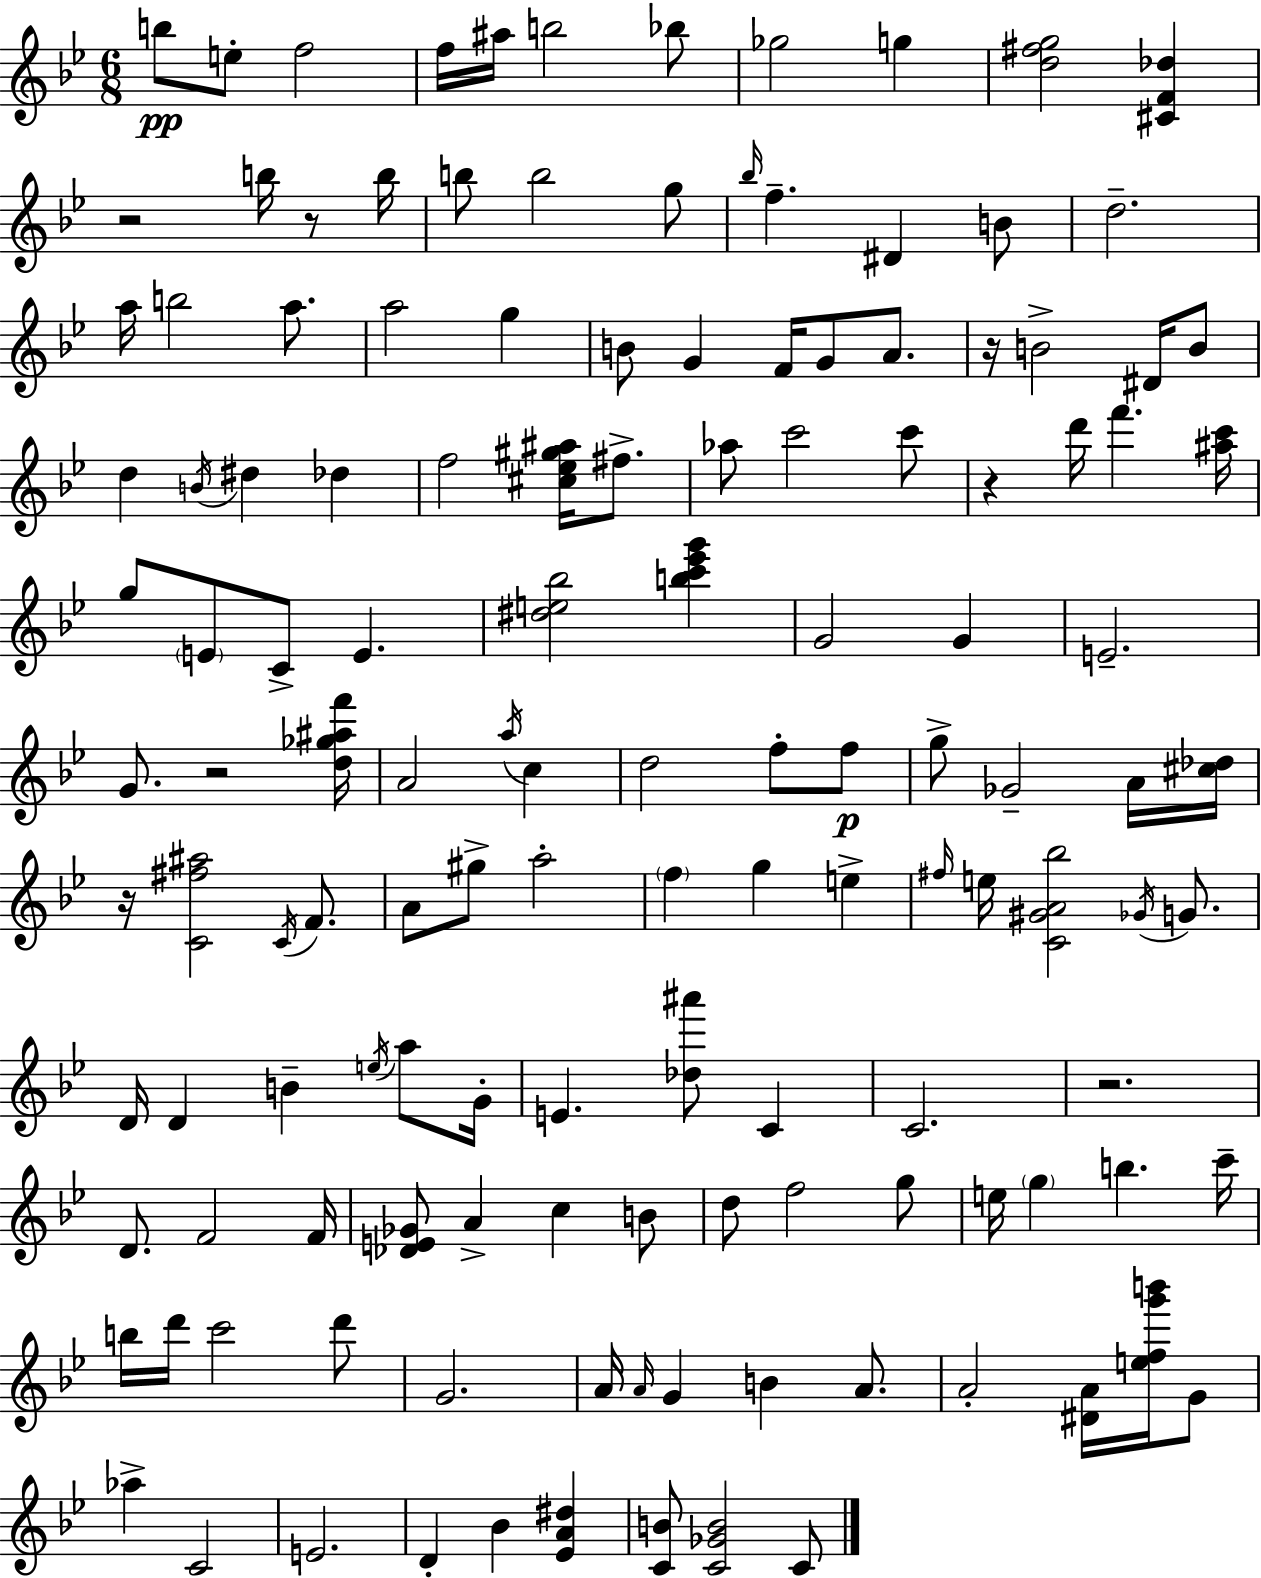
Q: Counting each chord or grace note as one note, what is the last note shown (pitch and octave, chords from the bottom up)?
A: C4